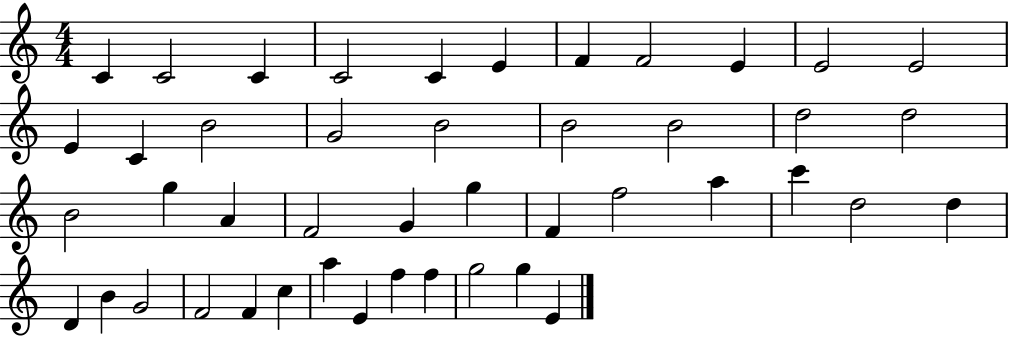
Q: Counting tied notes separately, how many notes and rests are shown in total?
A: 45